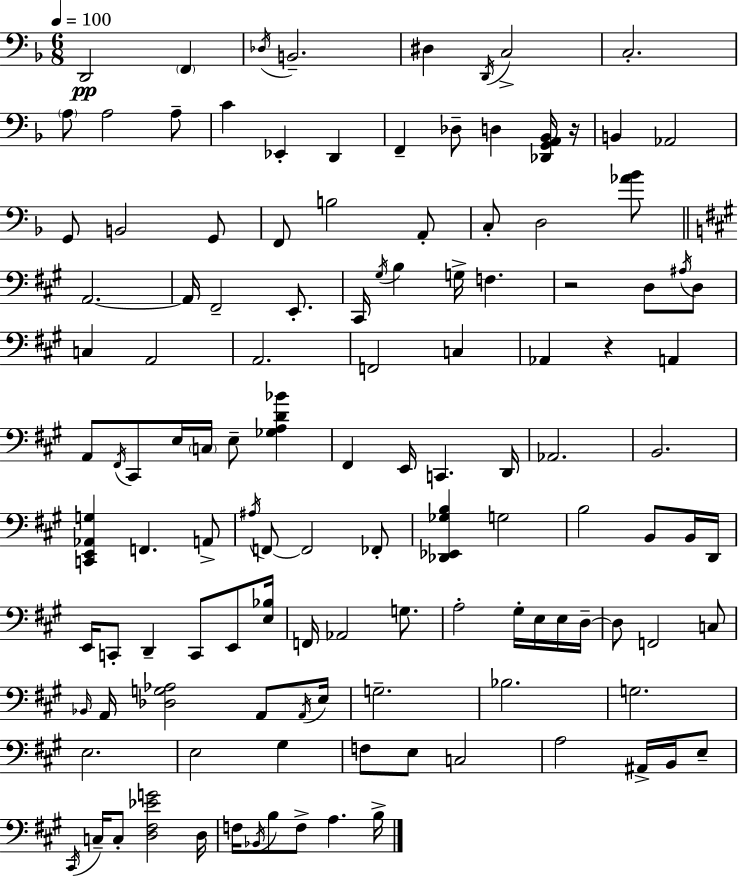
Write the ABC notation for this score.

X:1
T:
M:6/8
L:1/8
Q:1/4=100
K:Dm clef=bass
!pp!D,,4 F,,2 | {/_D,/2} !tenuto!=B,,6 | ^D,2 {/=D,,/2} !accent!C,4 | .C,6 |
A, A,4 !tenuto!A, | C2 ._E,,2 D,,2 | !tenuto!F,,2 !tenuto!_D, =D,2 [_D,,G,,A,,B,,]/2 z/2 | =B,,2 _A,,4 |
G,, =B,,4 G,, | F,, =B,4 .A,, | .C, D,4 [_AB] ||
K:A clef=bass
A,,6- | A,,/2 !tenuto!F,,4 .E,,3/2 | C,,/2 {/G,/2} B,2 !accent!=G,/2 =F,3 | z4 D, {/^A,/2} D, |
=C,2 A,,4 | A,,6 | =F,,4 =C,2 | _A,,2 z2 =A,,2 |
A,, {/F,,/2} C,, E,/2 =C,/2 !tenuto!E, [_G,A,D_B]2 | F,,2 E,,/2 =C,,3 D,,/2 | _A,,6 | B,,6 |
[=C,,E,,_A,,=G,]2 =F,,3 !accent!=A,, | {/^A,/2} =F,,- =F,,4 ._F,, | [_D,,_E,,_G,B,]2 =G,4 | B,4 B,, B,,/2 D,,/2 |
E,,/2 .=C,, !tenuto!D,,2 =C,, E,, [E,_B,]/2 | =F,,/2 _A,,4 =G,3/2 | .A,4 .G,/2 E,/2 E,/2 !tenuto!D,/2- | D, =F,,4 =C, |
{_B,,/2} A,,/2 [_D,=G,_A,]4 =A,, {/=A,,/2} E,/2 | !tenuto!=G,6 | _B,6 | =G,6 |
E,6 | E,4 G,2 | =F, E, =C,4 | A,4 !accent!^A,,/2 B,,/2 !tenuto!E, |
{/C,,/2} !tenuto!=C,/2 .=C, [D,F,_E=G]4 D,/2 | =F,/2 {/_B,,/2} =B, !accent!=F, A,3 !accent!=B,/2 |]